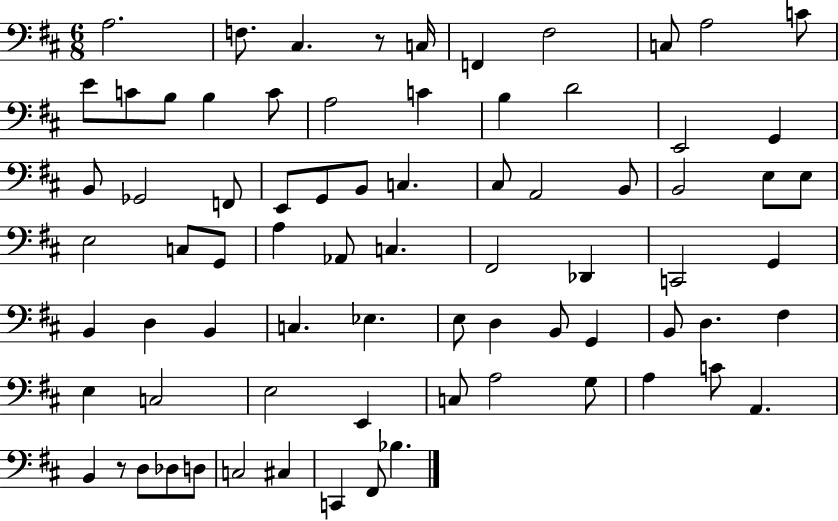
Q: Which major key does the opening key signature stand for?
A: D major